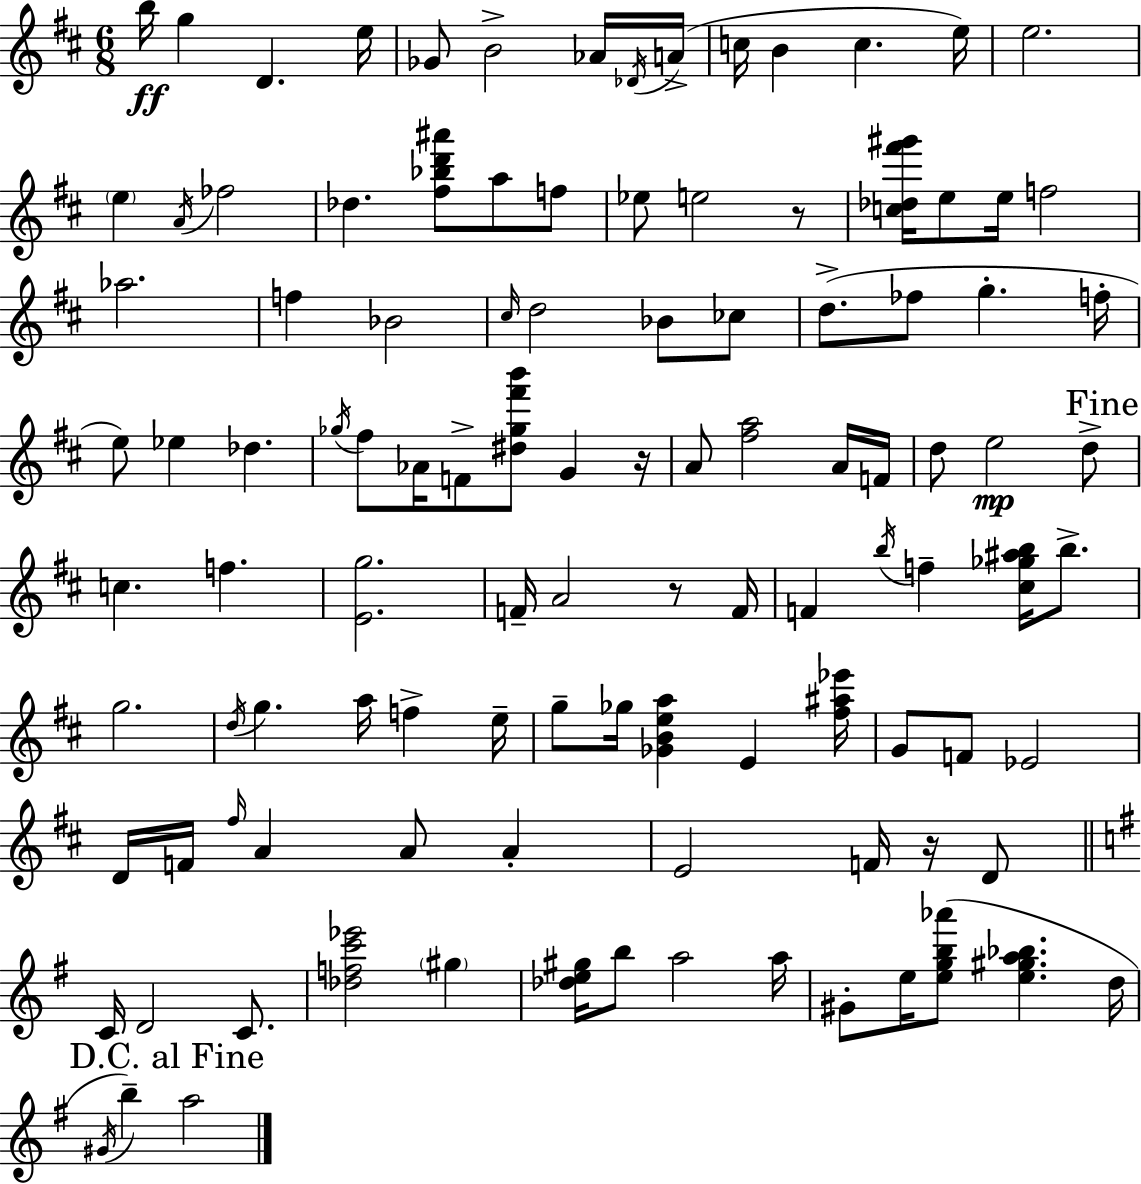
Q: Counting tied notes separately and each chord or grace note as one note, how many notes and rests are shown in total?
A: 109